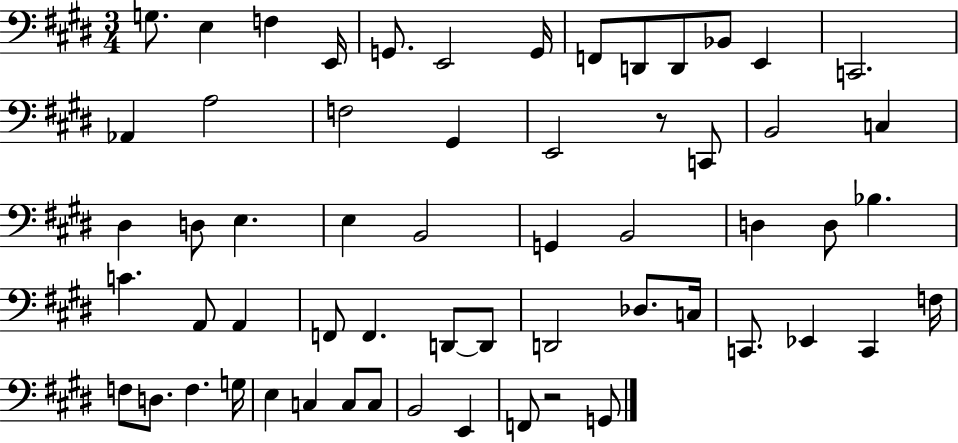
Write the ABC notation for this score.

X:1
T:
M:3/4
L:1/8
K:E clef=bass
=G,3/2 E,2 =F,2 E,,/2 | =G,,3/2 E,,4 =G,,/2 | =F,, =D,, =D,, _B,, E,,2 | =C,,6 |
_A,,2 =A,4 | =F,4 G,,2 | E,,4 z =C,, | B,,4 =C,2 |
D,2 =D, E,3 | E,2 B,,4 | =G,,2 B,,4 | =D,2 =D, _B,3 |
=C3 A,, A,,2 | =F,, =F,,3 =D,,- =D,, | =D,,4 _D,3/2 =C,/2 | =C,,3/2 _E,,2 =C,,2 =F,/2 |
=F, =D,3/2 =F,3 =G,/2 | E,2 =C,2 =C, =C, | B,,4 E,,2 | =F,, z4 =G,, |]